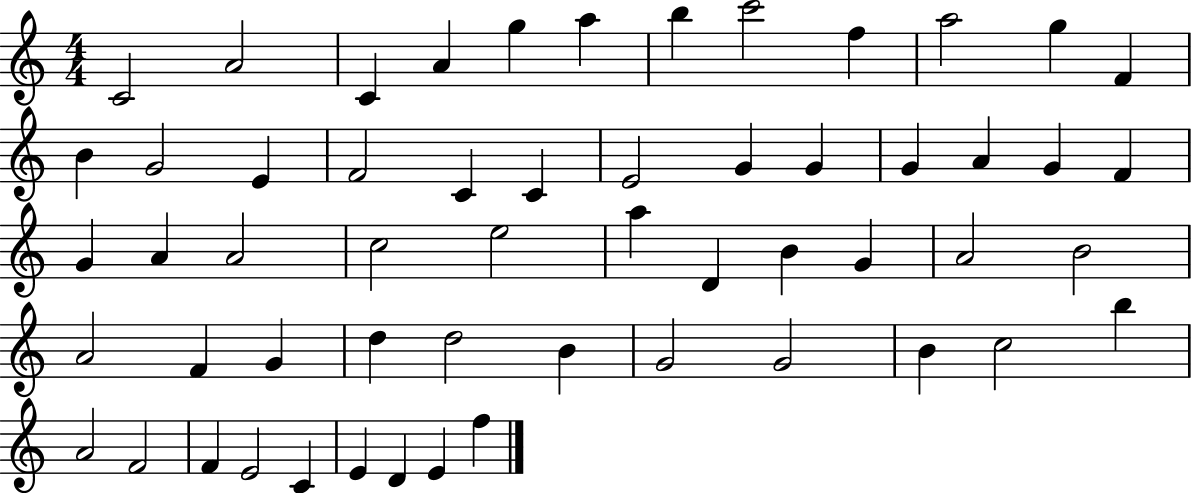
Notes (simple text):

C4/h A4/h C4/q A4/q G5/q A5/q B5/q C6/h F5/q A5/h G5/q F4/q B4/q G4/h E4/q F4/h C4/q C4/q E4/h G4/q G4/q G4/q A4/q G4/q F4/q G4/q A4/q A4/h C5/h E5/h A5/q D4/q B4/q G4/q A4/h B4/h A4/h F4/q G4/q D5/q D5/h B4/q G4/h G4/h B4/q C5/h B5/q A4/h F4/h F4/q E4/h C4/q E4/q D4/q E4/q F5/q